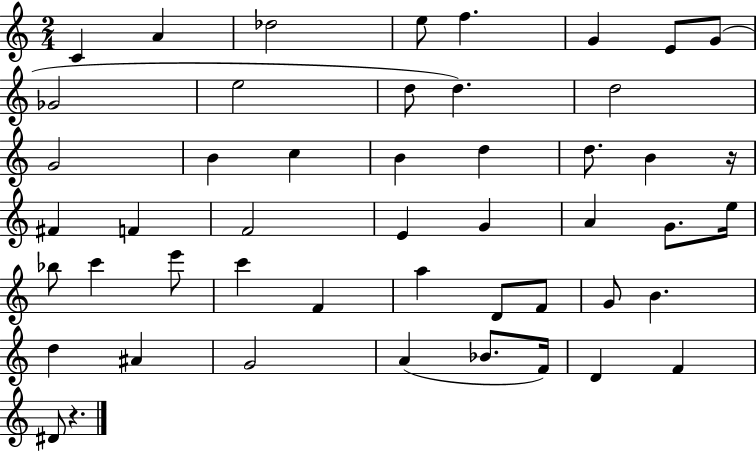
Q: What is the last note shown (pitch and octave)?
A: D#4